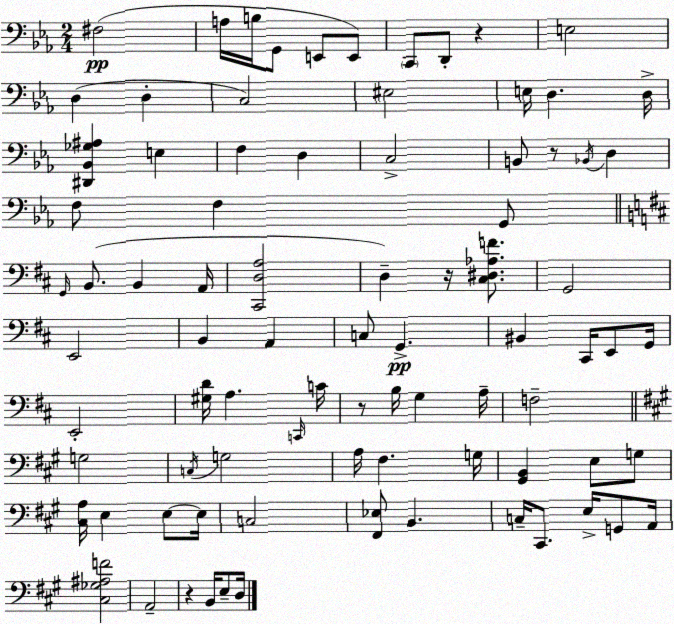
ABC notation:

X:1
T:
M:2/4
L:1/8
K:Eb clef=bass
(!pp!^F,4 | =A,/2 =B,/2 G,, =E,, =E,,) | C,, .D,, z2 | =E,4 |
(D,2 .D,2 | C,4) | ^E,4 | =E,/2 D,3 !accent!D,/2 |
[^D,,B,,_G,^A,]2 =E,2 | F,2 D,2 | !accent!C,4 | =B,, z {/_B,,/2} D,2 |
F, F,2 G,, ||
K:D clef=bass
{G,,/2} (B,,3/2 B,,2 A,,/2 | [C,,D,A,]4 | !tenuto!D,2) z/2 [C,^D,_A,=F]3/2 | G,,4 |
E,,4 | B,,2 A,,2 | =C, !pp!!accent!G,,3 | ^B,,2 C,,/2 E,, G,,/2 |
.E,,4 | [^G,D]/2 A,3 {=C,,/2} =C/2 | z B,/2 G,2 !tenuto!A,/2 | !tenuto!=F,4 ||
K:A clef=bass
=G,4 | {/=C,/2} =G,4 | A,/2 F,3 =G,/2 | [G,,B,,]2 E, =G, |
[C,A,]/2 E,2 E,- E,/2 | =C,4 | [F,,_E,] B,,3 | !tenuto!=C,/2 ^C,,3/2 !accent!E,/2 =G,, A,,/2 |
[C,_G,^A,=F]4 | !tenuto!A,,4 | z2 B,,/2 !tenuto!E, D,/2 |]